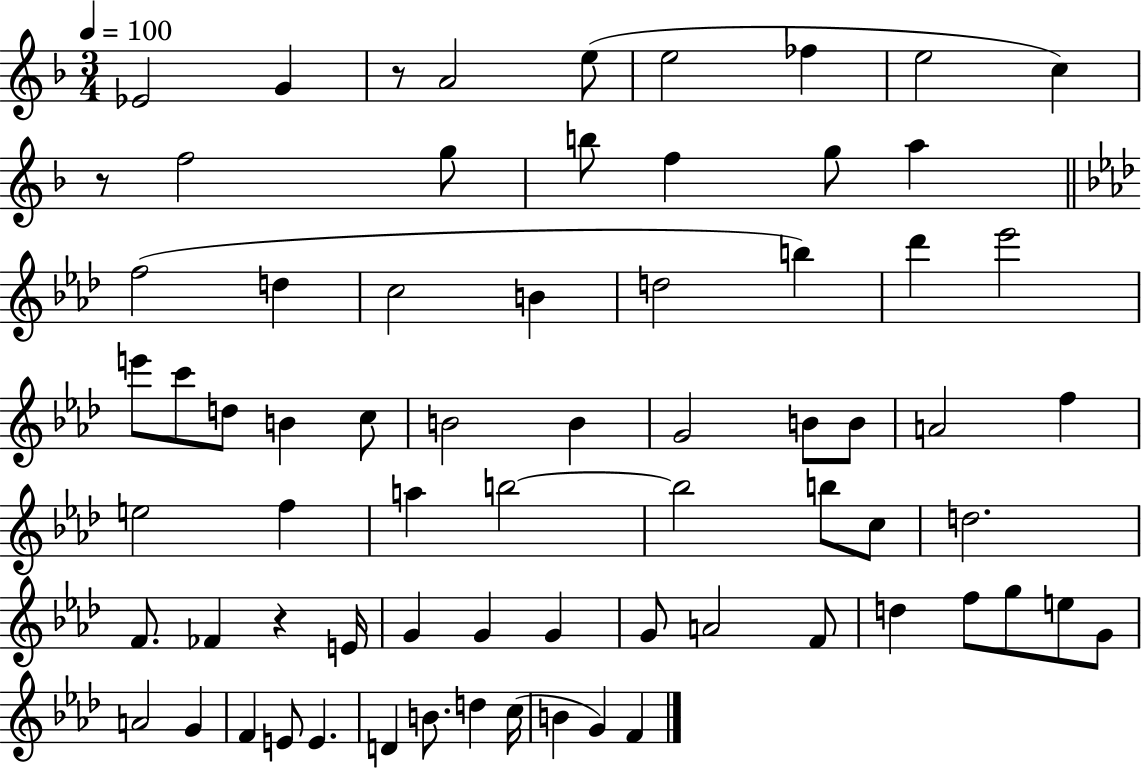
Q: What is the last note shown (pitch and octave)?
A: F4